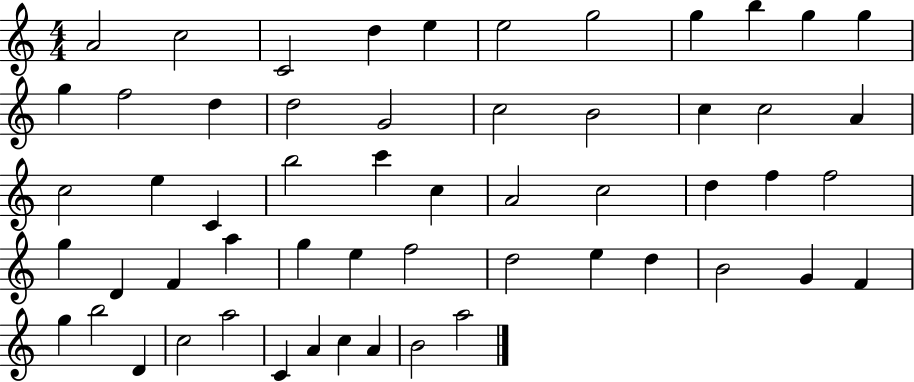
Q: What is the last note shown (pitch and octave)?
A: A5